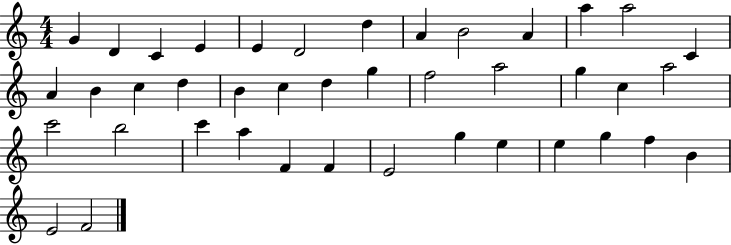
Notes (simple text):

G4/q D4/q C4/q E4/q E4/q D4/h D5/q A4/q B4/h A4/q A5/q A5/h C4/q A4/q B4/q C5/q D5/q B4/q C5/q D5/q G5/q F5/h A5/h G5/q C5/q A5/h C6/h B5/h C6/q A5/q F4/q F4/q E4/h G5/q E5/q E5/q G5/q F5/q B4/q E4/h F4/h